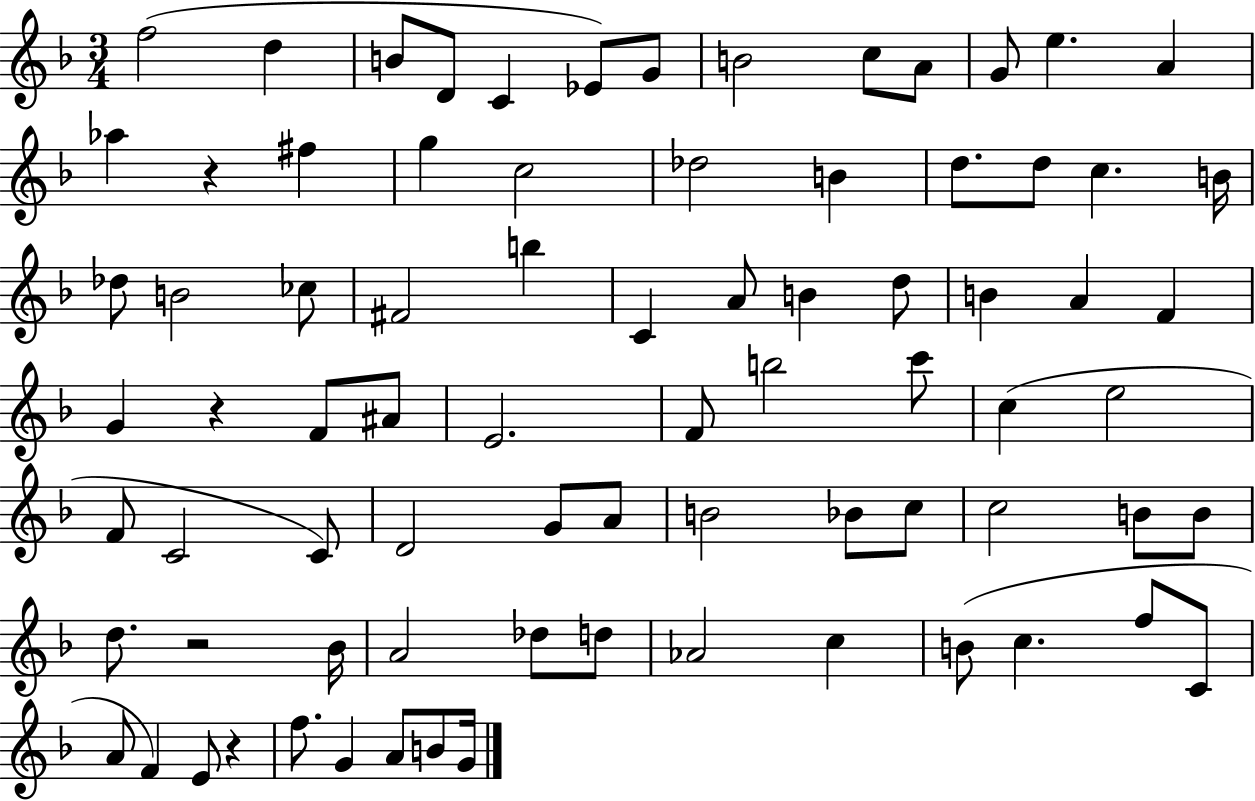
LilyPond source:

{
  \clef treble
  \numericTimeSignature
  \time 3/4
  \key f \major
  f''2( d''4 | b'8 d'8 c'4 ees'8) g'8 | b'2 c''8 a'8 | g'8 e''4. a'4 | \break aes''4 r4 fis''4 | g''4 c''2 | des''2 b'4 | d''8. d''8 c''4. b'16 | \break des''8 b'2 ces''8 | fis'2 b''4 | c'4 a'8 b'4 d''8 | b'4 a'4 f'4 | \break g'4 r4 f'8 ais'8 | e'2. | f'8 b''2 c'''8 | c''4( e''2 | \break f'8 c'2 c'8) | d'2 g'8 a'8 | b'2 bes'8 c''8 | c''2 b'8 b'8 | \break d''8. r2 bes'16 | a'2 des''8 d''8 | aes'2 c''4 | b'8( c''4. f''8 c'8 | \break a'8 f'4) e'8 r4 | f''8. g'4 a'8 b'8 g'16 | \bar "|."
}